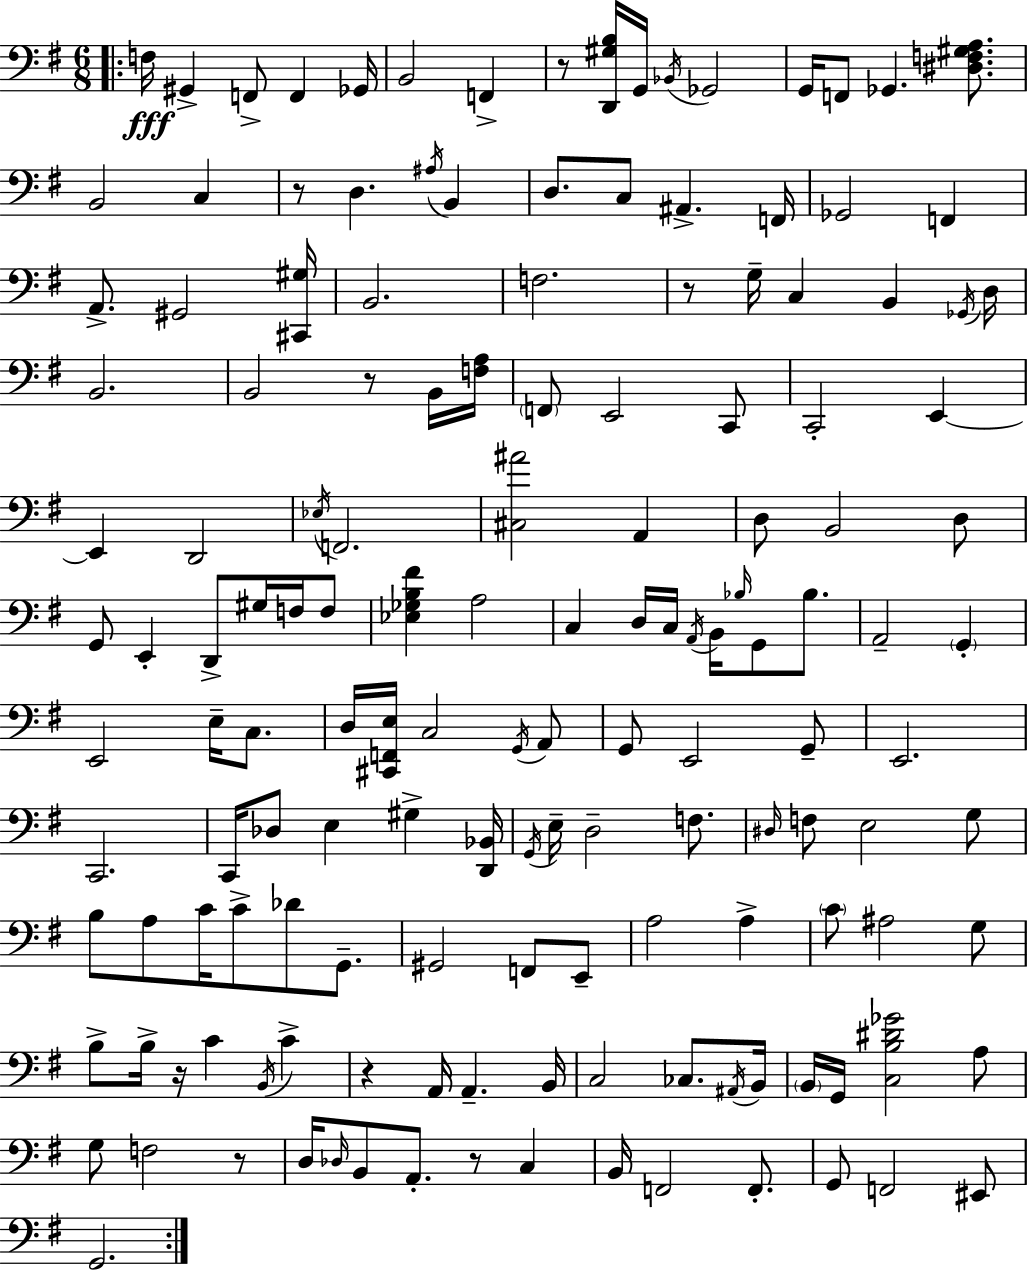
X:1
T:
M:6/8
L:1/8
K:Em clef=bass
|: !fff!=F,/2 !accent!^G,,2 !accent!=F,, =F,,2 _G,,/2 | B,,4 !accent!=F,,2 | z [D,,^G,B,]/2 =G,,/2 {/_B,,/2} _G,,4 | G,,/2 =F,, _G,,3 [^D,=F,^G,A,]3/2 |
B,,4 C,2 | z D,3 {/^A,/2} B,,2 | D,3/2 C, !accent!^A,,3 =F,,/2 | _G,,4 =F,,2 |
!accent!A,,3/2 ^G,,4 [^C,,^G,]/2 | B,,6 | =F,6 | z !tenuto!G,/2 C,2 B,,2 {/_G,,/2} D,/2 |
B,,6 | B,,4 z B,,/2 [=F,A,]/2 | =F,, E,,4 C,, | .C,,4 E,,2- |
E,,2 D,,4 | {/_E,/2} =F,,6 | [^C,^A]4 =A,,2 | D, B,,4 D, |
G,, .E,,2 !accent!D,, ^G,/2 =F,/2 =F, | [_E,_G,B,F]2 A,4 | C,2 D,/2 C,/2 {/A,,/2} B,,/2 {_B,/2} G,, _B,3/2 | !tenuto!A,,4 .G,,2 |
E,,4 !tenuto!E,/2 C,3/2 | D,/2 [^C,,=F,,E,]/2 =C,4 {/G,,/2} A,, | G,, E,,4 !tenuto!G,, | E,,6 |
C,,6 | C,,/2 _D, E,2 !accent!^G,2 [=D,,_B,,]/2 | {/G,,/2} !tenuto!E,/2 !tenuto!D,4 =F,3/2 | {^D,/2} =F, E,4 G, |
B, A, C/2 !accent!C _D !tenuto!G,,3/2 | ^G,,4 =F,, !tenuto!E,, | A,4 !accent!A,2 | C ^A,4 G, |
!accent!B, !accent!B,/2 z/2 C2 {/B,,/2} !accent!C2 | z2 A,,/2 !tenuto!A,,3 B,,/2 | C,4 _C,3/2 {/^A,,/2} B,,/2 | B,,/2 G,,/2 [C,B,^D_G]4 A, |
G, =F,4 z | D,/2 {_D,/2} B,, .A,,3/2 z C,2 | B,,/2 =F,,4 .=F,,3/2 | G,, =F,,4 ^E,, |
G,,6 :|